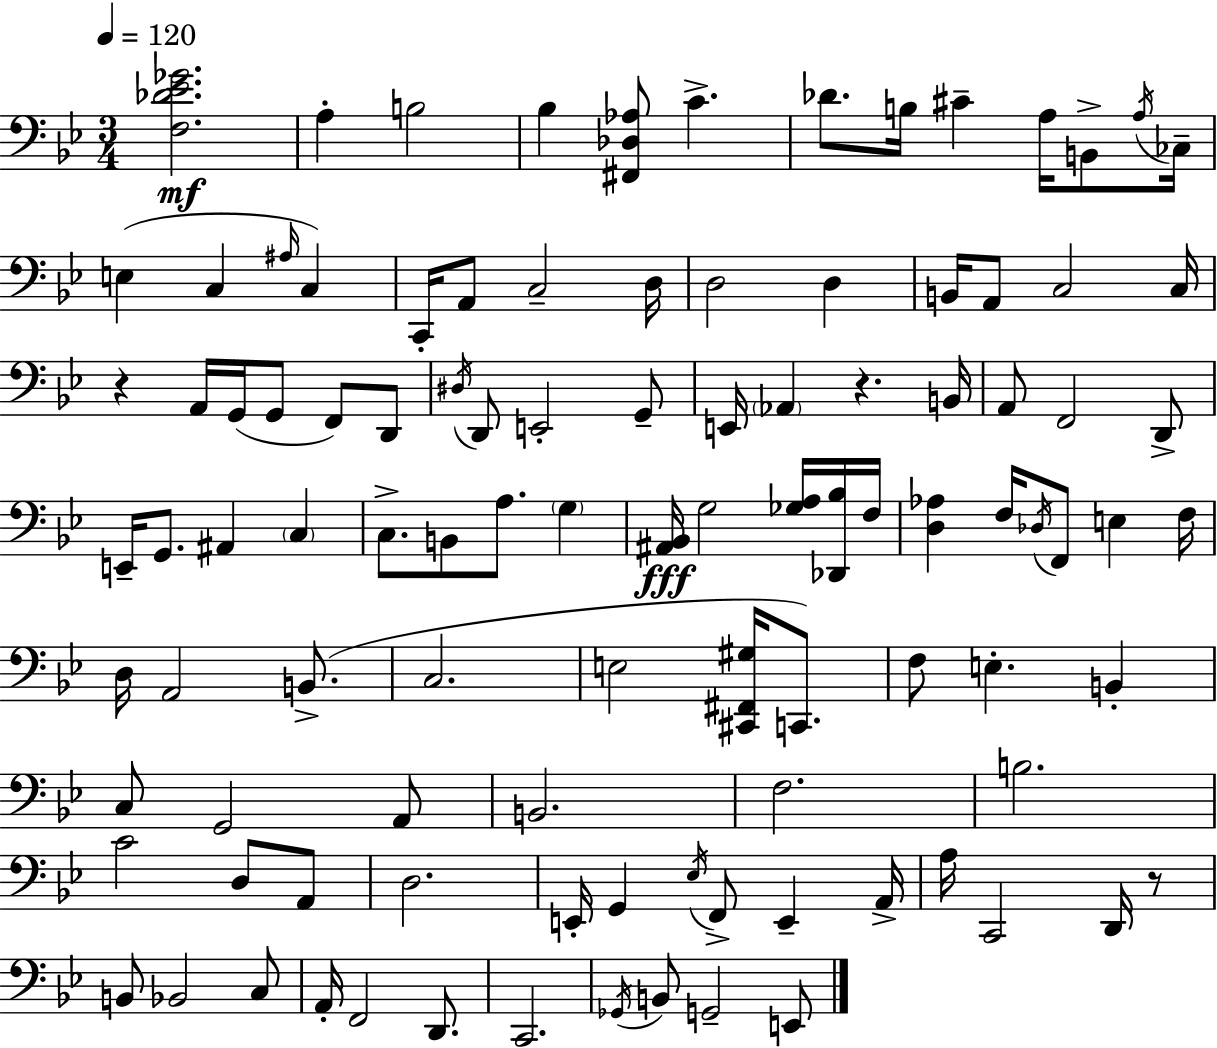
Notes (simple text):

[F3,Db4,Eb4,Gb4]/h. A3/q B3/h Bb3/q [F#2,Db3,Ab3]/e C4/q. Db4/e. B3/s C#4/q A3/s B2/e {A3/s} Cb3/s E3/q C3/q {A#3/s} C3/q C2/s A2/e C3/h D3/s D3/h D3/q B2/s A2/e C3/h C3/s R/q A2/s G2/s G2/e F2/e D2/e {D#3/s} D2/e E2/h G2/e E2/s Ab2/q R/q. B2/s A2/e F2/h D2/e E2/s G2/e. A#2/q C3/q C3/e. B2/e A3/e. G3/q [A#2,Bb2]/s G3/h [Gb3,A3]/s [Db2,Bb3]/s F3/s [D3,Ab3]/q F3/s {Db3/s} F2/e E3/q F3/s D3/s A2/h B2/e. C3/h. E3/h [C#2,F#2,G#3]/s C2/e. F3/e E3/q. B2/q C3/e G2/h A2/e B2/h. F3/h. B3/h. C4/h D3/e A2/e D3/h. E2/s G2/q {Eb3/s} F2/e E2/q A2/s A3/s C2/h D2/s R/e B2/e Bb2/h C3/e A2/s F2/h D2/e. C2/h. {Gb2/s} B2/e G2/h E2/e